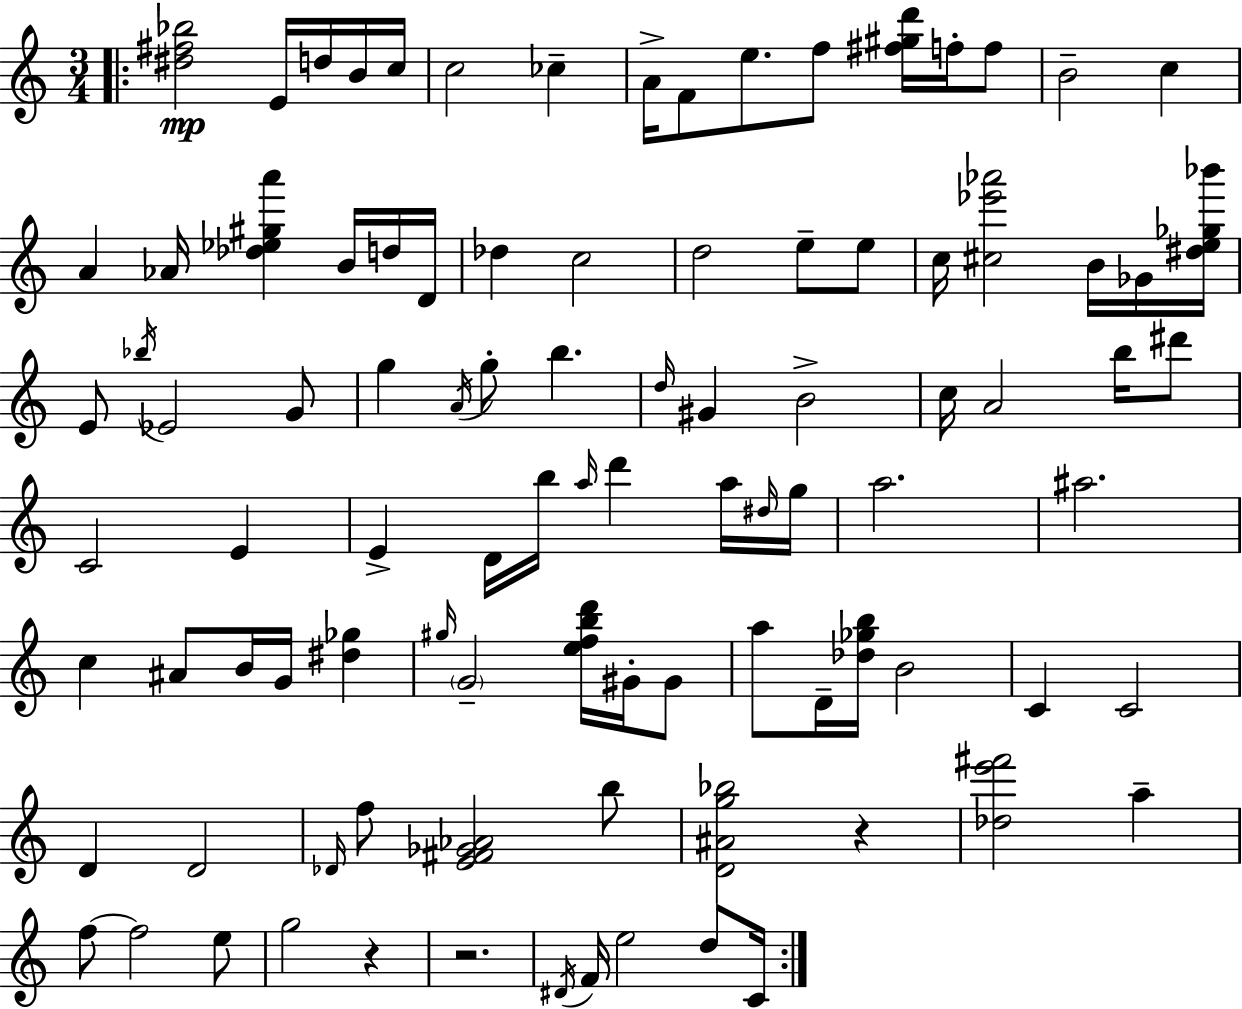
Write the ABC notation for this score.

X:1
T:
M:3/4
L:1/8
K:Am
|: !mp![^d^f_b]4 E/2 =d/2 =B/2 c/2 | c4 !tenuto!_c2 | !accent!A/2 F e3/2 f [^f^gd']/2 .=f/2 =f | !tenuto!B4 c2 |
A2 _A/2 [_d_e^g=a']2 B/2 =d/2 =D/2 | _d2 c4 | d4 !tenuto!e e | c/2 [^c_e'_a']4 B/2 _G/2 [^d=e_g_b']/2 |
E {/_b/2} _E4 G | g2 {/A/2} .g b3 | {d/2} ^G2 !accent!B4 | c/2 A4 b/2 ^d' |
C4 E2 | !accent!E2 D/2 b/2 {a/2} d'2 a/2 {^d/2} g/2 | a6 | ^a6 |
c2 ^A B/2 G/2 [^d_g]2 | {^g/2} !tenuto!=G4 [efbd']/2 .^G/2 ^G | a !tenuto!D/2 [_d_gb]/2 B4 | C2 C4 |
D2 D4 | {_D/2} f [E^F_G_A]4 b | [D^Ag_b]4 z2 | [_de'^f']4 !tenuto!a2 |
f- f4 e | g4 z2 | z6 | {/^D/2} F/2 e4 =d C/2 :|